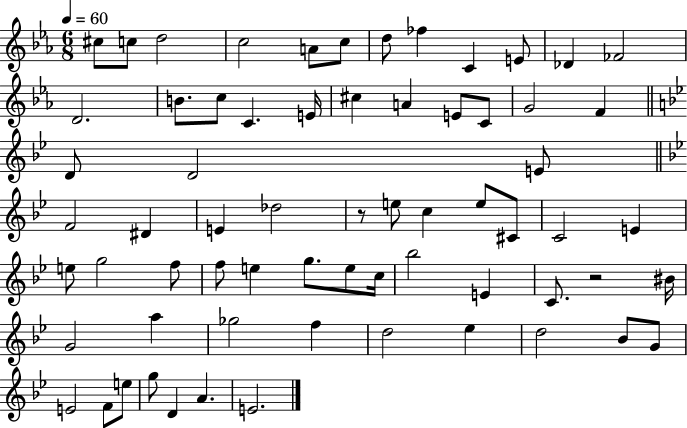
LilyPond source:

{
  \clef treble
  \numericTimeSignature
  \time 6/8
  \key ees \major
  \tempo 4 = 60
  cis''8 c''8 d''2 | c''2 a'8 c''8 | d''8 fes''4 c'4 e'8 | des'4 fes'2 | \break d'2. | b'8. c''8 c'4. e'16 | cis''4 a'4 e'8 c'8 | g'2 f'4 | \break \bar "||" \break \key bes \major d'8 d'2 e'8 | \bar "||" \break \key g \minor f'2 dis'4 | e'4 des''2 | r8 e''8 c''4 e''8 cis'8 | c'2 e'4 | \break e''8 g''2 f''8 | f''8 e''4 g''8. e''8 c''16 | bes''2 e'4 | c'8. r2 bis'16 | \break g'2 a''4 | ges''2 f''4 | d''2 ees''4 | d''2 bes'8 g'8 | \break e'2 f'8 e''8 | g''8 d'4 a'4. | e'2. | \bar "|."
}